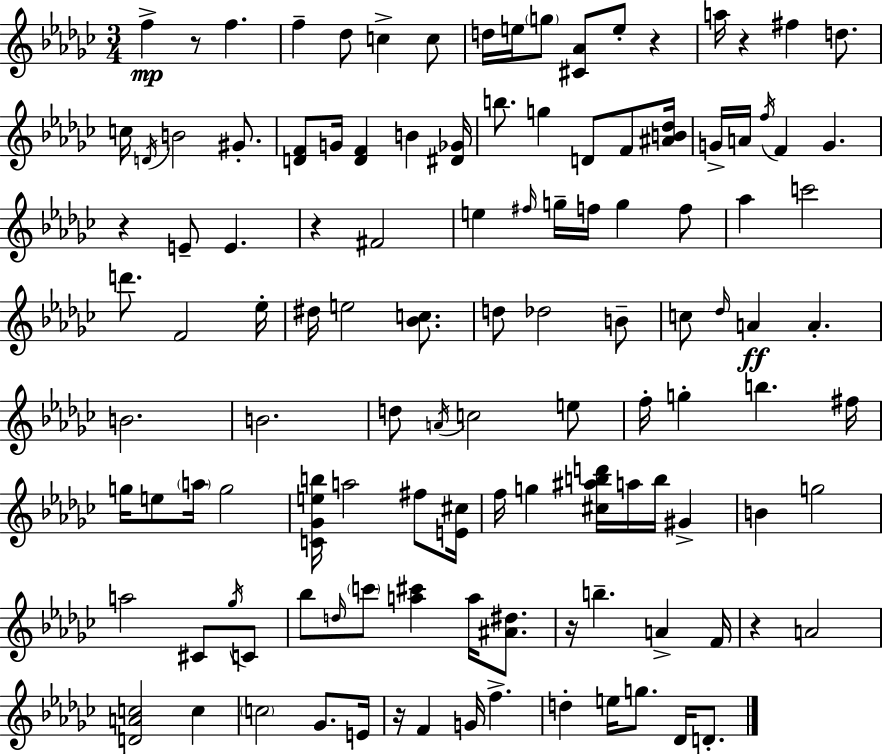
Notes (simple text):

F5/q R/e F5/q. F5/q Db5/e C5/q C5/e D5/s E5/s G5/e [C#4,Ab4]/e E5/e R/q A5/s R/q F#5/q D5/e. C5/s {D4/s} B4/h G#4/e. [D4,F4]/e G4/s [D4,F4]/q B4/q [D#4,Gb4]/s B5/e. G5/q D4/e F4/e [A#4,B4,Db5]/s G4/s A4/s {F5/s} F4/q G4/q. R/q E4/e E4/q. R/q F#4/h E5/q {F#5/s} G5/s F5/s G5/q F5/e Ab5/q C6/h D6/e. F4/h Eb5/s D#5/s E5/h [Bb4,C5]/e. D5/e Db5/h B4/e C5/e {Db5/s} A4/q A4/q. B4/h. B4/h. D5/e {A4/s} C5/h E5/e F5/s G5/q B5/q. F#5/s G5/s E5/e A5/s G5/h [C4,Gb4,E5,B5]/s A5/h F#5/e [E4,C#5]/s F5/s G5/q [C#5,A#5,B5,D6]/s A5/s B5/s G#4/q B4/q G5/h A5/h C#4/e {Gb5/s} C4/e Bb5/e {D5/s} C6/e [A5,C#6]/q A5/s [A#4,D#5]/e. R/s B5/q. A4/q F4/s R/q A4/h [D4,A4,C5]/h C5/q C5/h Gb4/e. E4/s R/s F4/q G4/s F5/q. D5/q E5/s G5/e. Db4/s D4/e.